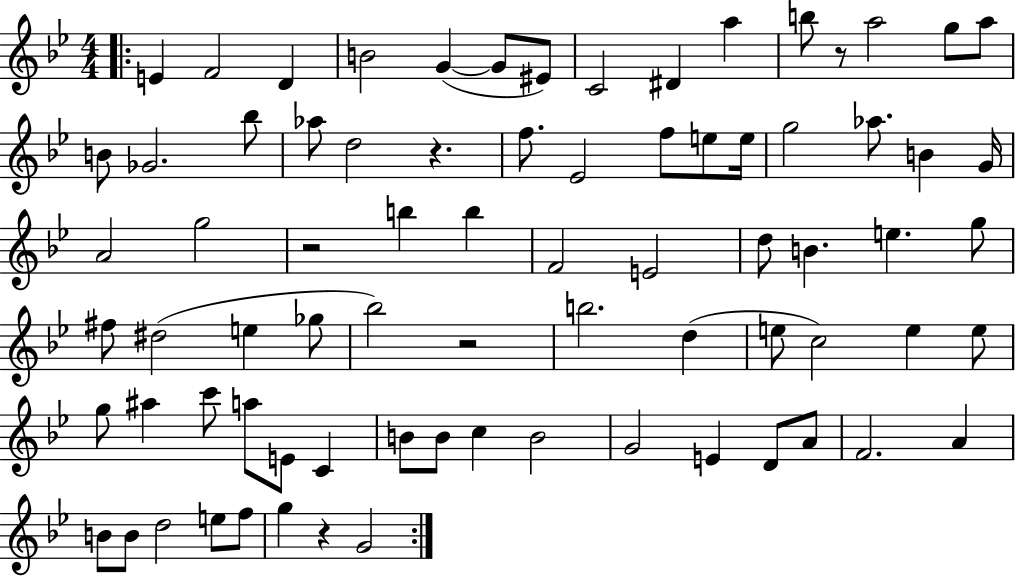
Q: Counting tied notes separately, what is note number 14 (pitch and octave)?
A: A5